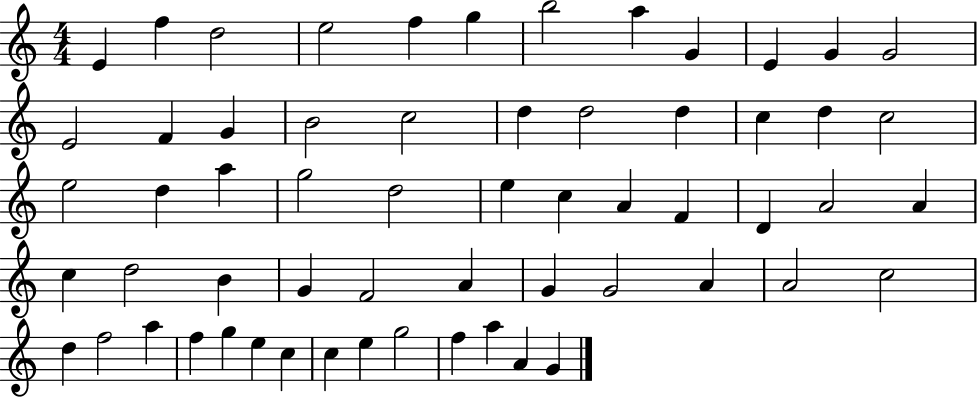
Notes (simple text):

E4/q F5/q D5/h E5/h F5/q G5/q B5/h A5/q G4/q E4/q G4/q G4/h E4/h F4/q G4/q B4/h C5/h D5/q D5/h D5/q C5/q D5/q C5/h E5/h D5/q A5/q G5/h D5/h E5/q C5/q A4/q F4/q D4/q A4/h A4/q C5/q D5/h B4/q G4/q F4/h A4/q G4/q G4/h A4/q A4/h C5/h D5/q F5/h A5/q F5/q G5/q E5/q C5/q C5/q E5/q G5/h F5/q A5/q A4/q G4/q